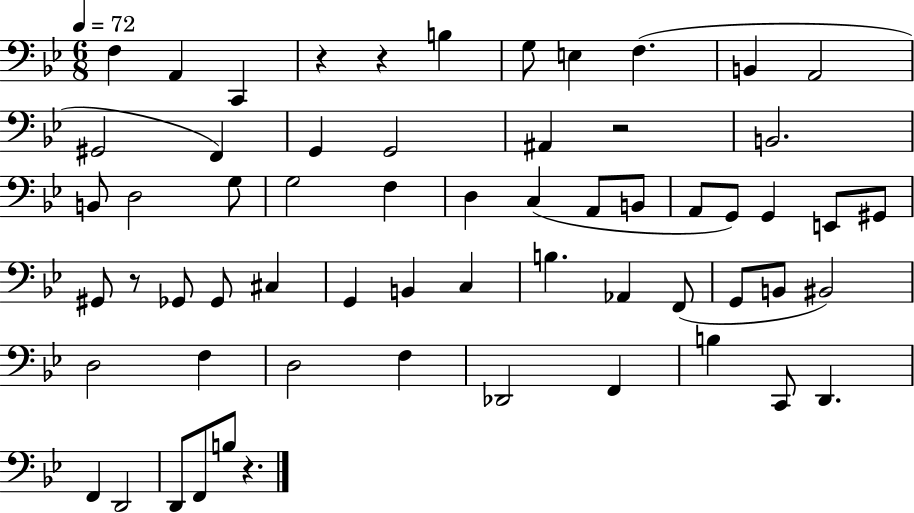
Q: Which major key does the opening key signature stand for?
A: Bb major